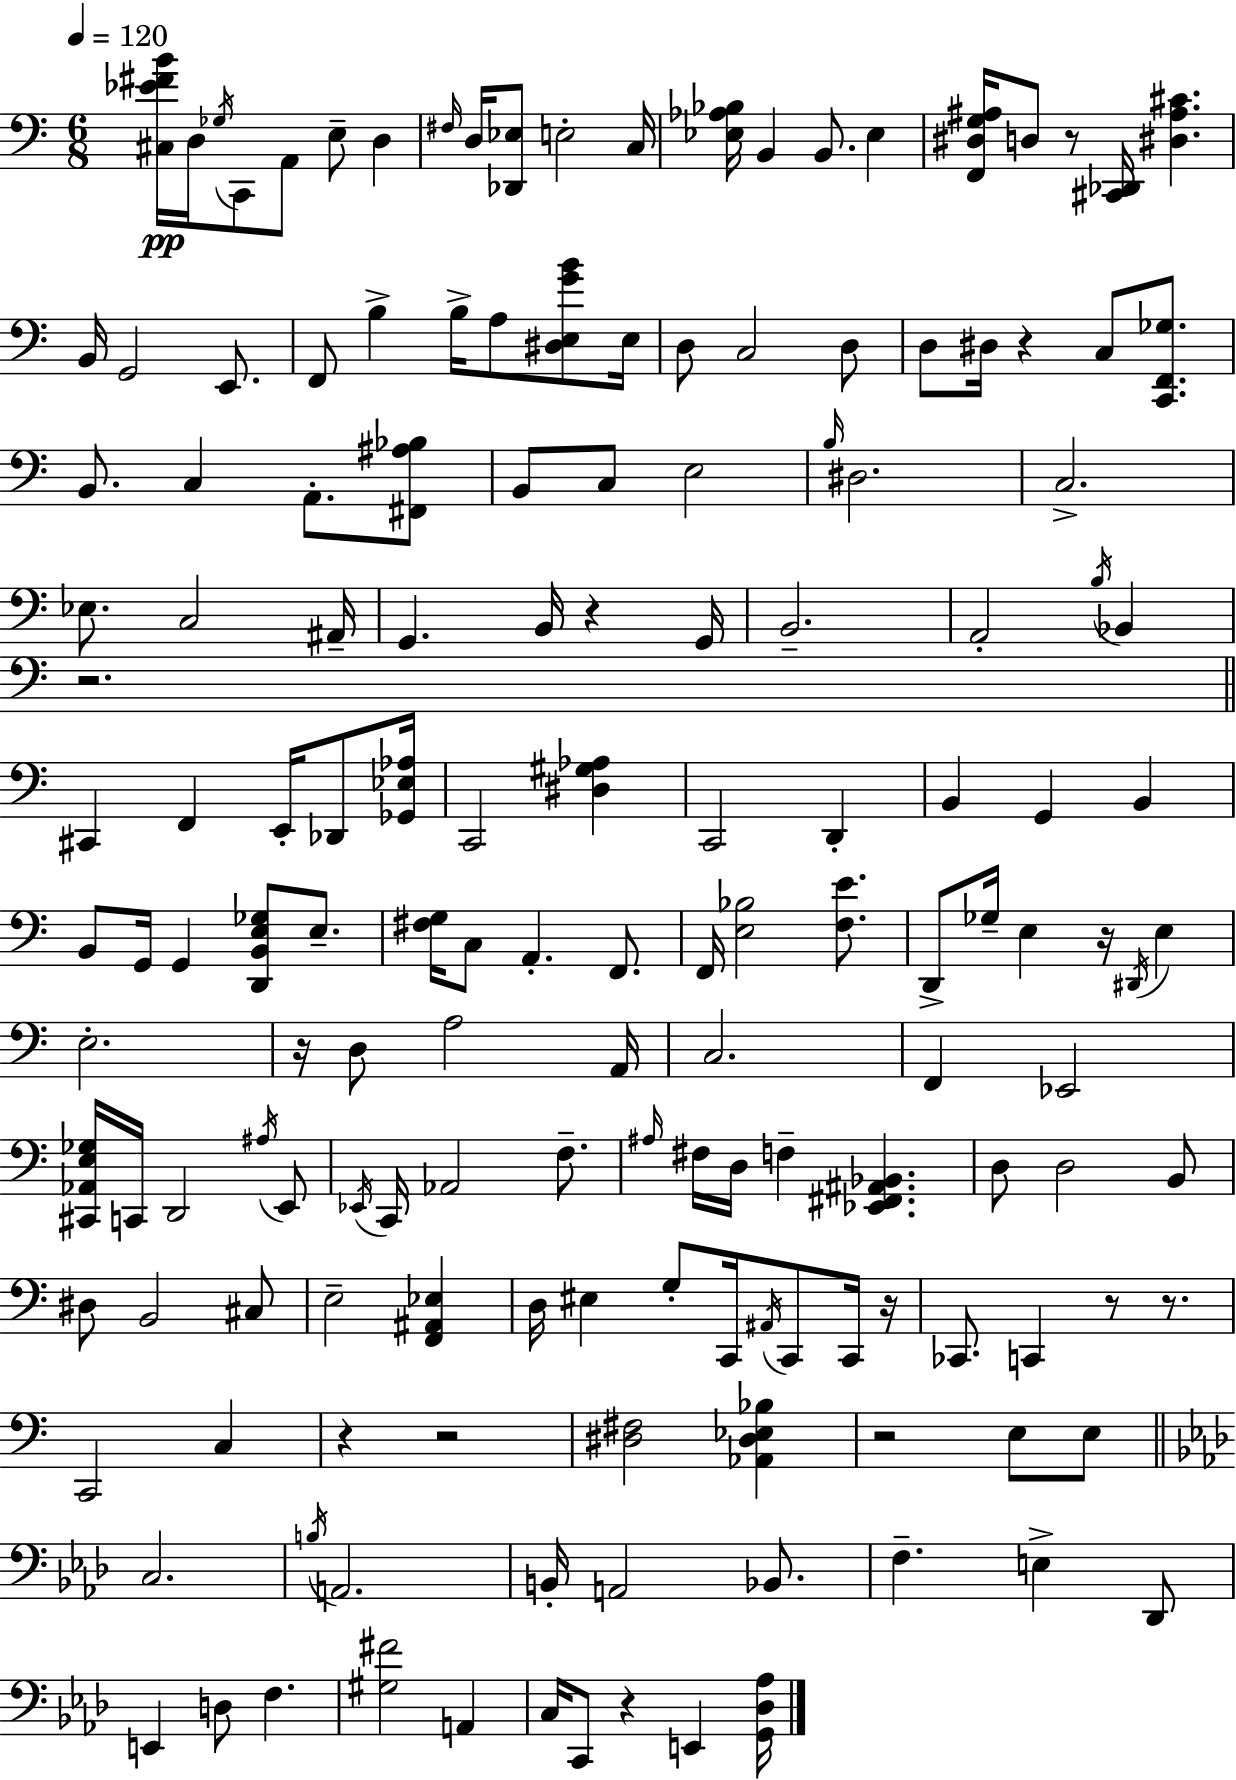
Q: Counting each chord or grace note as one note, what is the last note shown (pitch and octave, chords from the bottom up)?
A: [G2,Db3,Ab3]